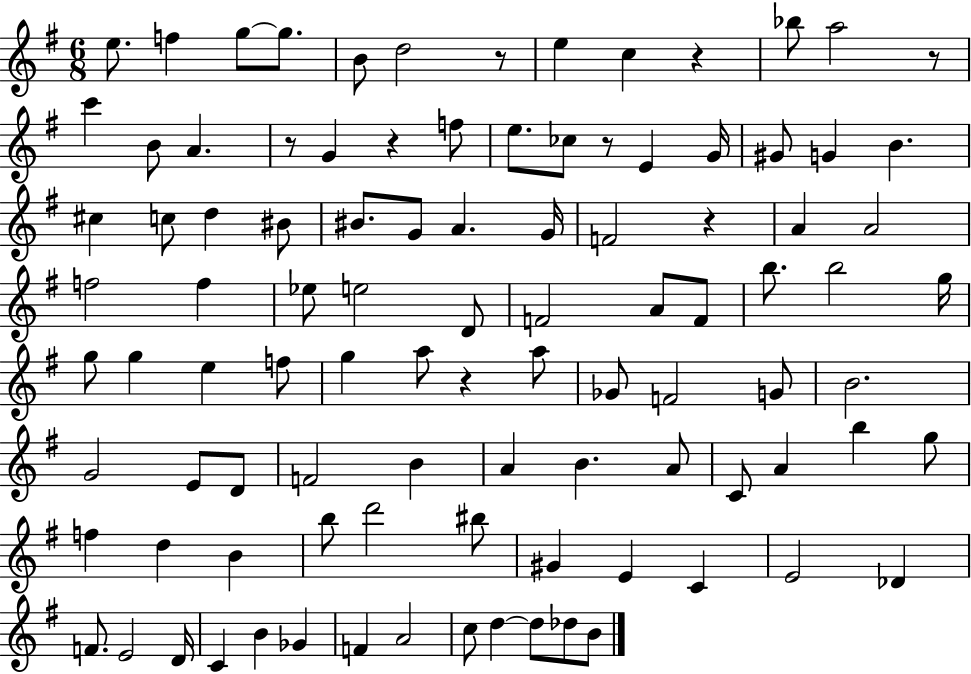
E5/e. F5/q G5/e G5/e. B4/e D5/h R/e E5/q C5/q R/q Bb5/e A5/h R/e C6/q B4/e A4/q. R/e G4/q R/q F5/e E5/e. Cb5/e R/e E4/q G4/s G#4/e G4/q B4/q. C#5/q C5/e D5/q B#4/e B#4/e. G4/e A4/q. G4/s F4/h R/q A4/q A4/h F5/h F5/q Eb5/e E5/h D4/e F4/h A4/e F4/e B5/e. B5/h G5/s G5/e G5/q E5/q F5/e G5/q A5/e R/q A5/e Gb4/e F4/h G4/e B4/h. G4/h E4/e D4/e F4/h B4/q A4/q B4/q. A4/e C4/e A4/q B5/q G5/e F5/q D5/q B4/q B5/e D6/h B#5/e G#4/q E4/q C4/q E4/h Db4/q F4/e. E4/h D4/s C4/q B4/q Gb4/q F4/q A4/h C5/e D5/q D5/e Db5/e B4/e